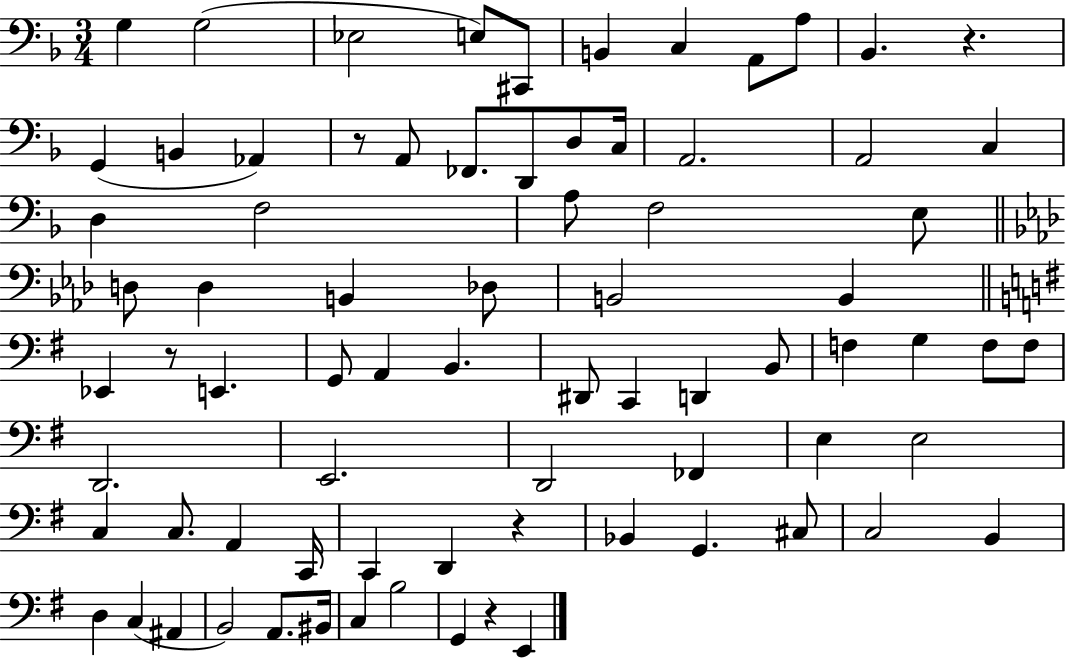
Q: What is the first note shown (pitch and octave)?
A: G3